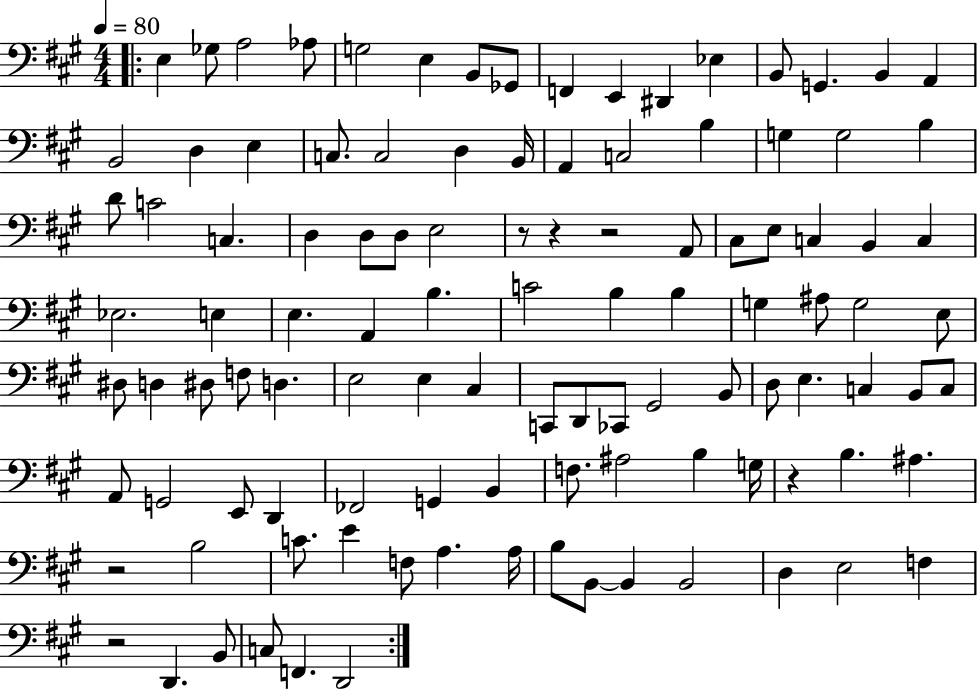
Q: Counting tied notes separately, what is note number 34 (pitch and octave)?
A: D3